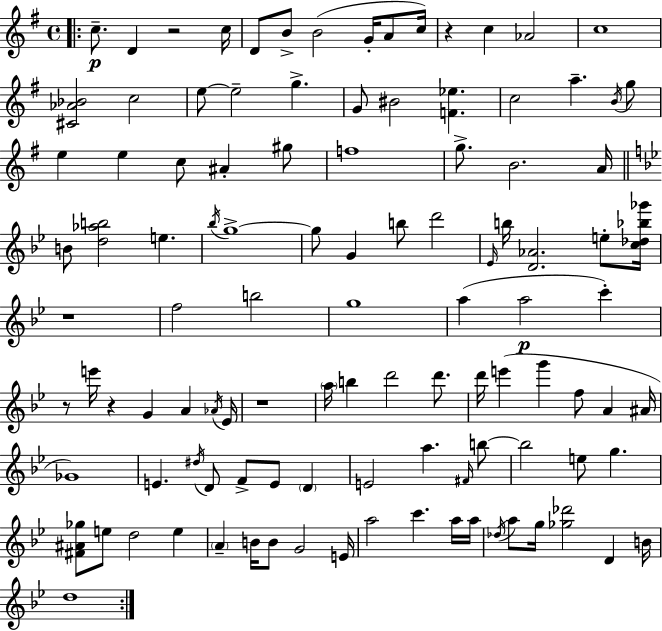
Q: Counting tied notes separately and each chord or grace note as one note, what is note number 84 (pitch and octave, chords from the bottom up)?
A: E5